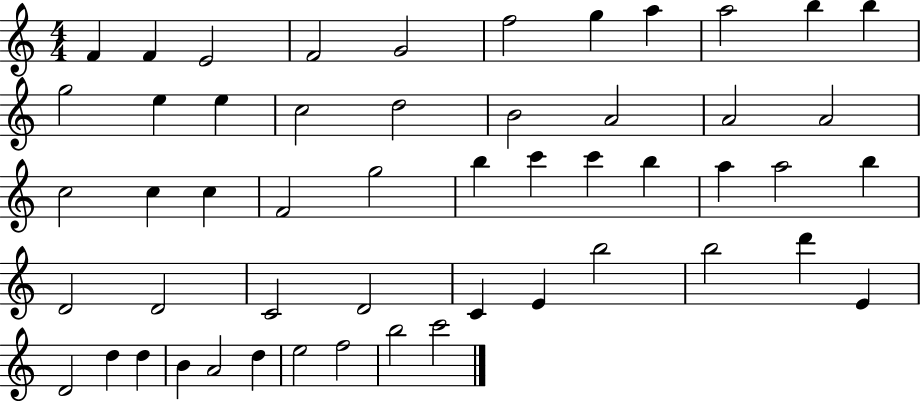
F4/q F4/q E4/h F4/h G4/h F5/h G5/q A5/q A5/h B5/q B5/q G5/h E5/q E5/q C5/h D5/h B4/h A4/h A4/h A4/h C5/h C5/q C5/q F4/h G5/h B5/q C6/q C6/q B5/q A5/q A5/h B5/q D4/h D4/h C4/h D4/h C4/q E4/q B5/h B5/h D6/q E4/q D4/h D5/q D5/q B4/q A4/h D5/q E5/h F5/h B5/h C6/h